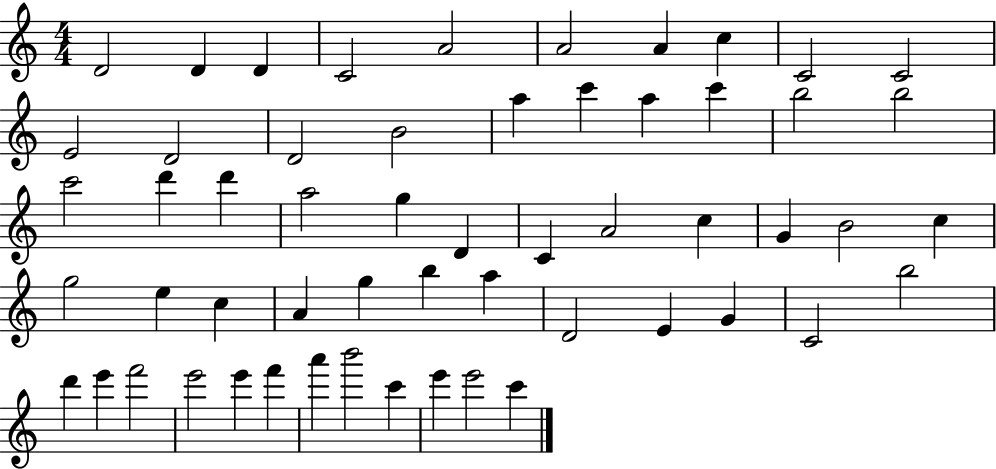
D4/h D4/q D4/q C4/h A4/h A4/h A4/q C5/q C4/h C4/h E4/h D4/h D4/h B4/h A5/q C6/q A5/q C6/q B5/h B5/h C6/h D6/q D6/q A5/h G5/q D4/q C4/q A4/h C5/q G4/q B4/h C5/q G5/h E5/q C5/q A4/q G5/q B5/q A5/q D4/h E4/q G4/q C4/h B5/h D6/q E6/q F6/h E6/h E6/q F6/q A6/q B6/h C6/q E6/q E6/h C6/q